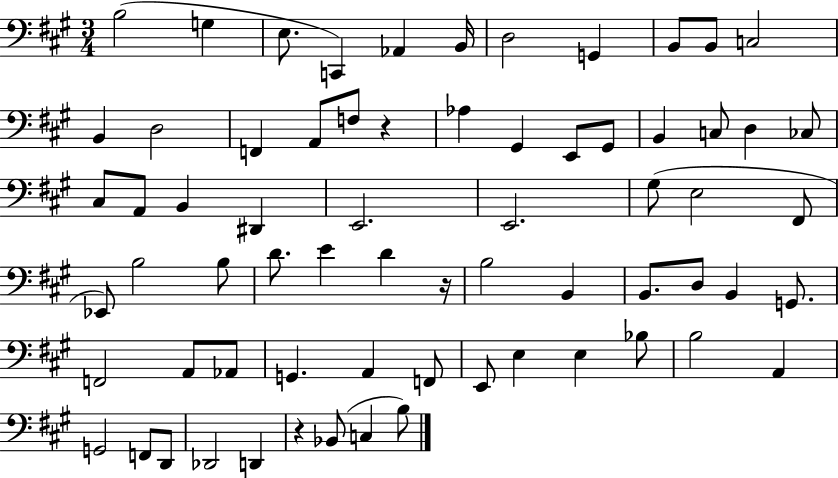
X:1
T:
M:3/4
L:1/8
K:A clef=bass
(B,4 =G,2 | E,3/2 =C,,2) _A,,2 B,,/2 | D,4 =G,,2 | B,, B,, =C,4 |
B,,2 D,4 | =F,,2 A,, =F, z2 | _A,2 G,,2 E,, G,, | B,,2 =C, D,2 _C, |
C, A,, B,,2 ^D,,2 | E,,6 | E,,6 | (G, E,4 F,, |
_E,,) B,4 B, | D3/2 E2 D2 z/2 | B,4 B,,2 | B,,3/2 D, B,,2 =G,,3/2 |
=F,,4 A,, _A,, | =G,,3 A,,2 =F,, | E,, E,2 E,2 _B, | B,4 A,,2 |
=G,,4 =F,, D,, | _D,,4 =D,,2 | z2 (_B,, =C,2 =B,) |]